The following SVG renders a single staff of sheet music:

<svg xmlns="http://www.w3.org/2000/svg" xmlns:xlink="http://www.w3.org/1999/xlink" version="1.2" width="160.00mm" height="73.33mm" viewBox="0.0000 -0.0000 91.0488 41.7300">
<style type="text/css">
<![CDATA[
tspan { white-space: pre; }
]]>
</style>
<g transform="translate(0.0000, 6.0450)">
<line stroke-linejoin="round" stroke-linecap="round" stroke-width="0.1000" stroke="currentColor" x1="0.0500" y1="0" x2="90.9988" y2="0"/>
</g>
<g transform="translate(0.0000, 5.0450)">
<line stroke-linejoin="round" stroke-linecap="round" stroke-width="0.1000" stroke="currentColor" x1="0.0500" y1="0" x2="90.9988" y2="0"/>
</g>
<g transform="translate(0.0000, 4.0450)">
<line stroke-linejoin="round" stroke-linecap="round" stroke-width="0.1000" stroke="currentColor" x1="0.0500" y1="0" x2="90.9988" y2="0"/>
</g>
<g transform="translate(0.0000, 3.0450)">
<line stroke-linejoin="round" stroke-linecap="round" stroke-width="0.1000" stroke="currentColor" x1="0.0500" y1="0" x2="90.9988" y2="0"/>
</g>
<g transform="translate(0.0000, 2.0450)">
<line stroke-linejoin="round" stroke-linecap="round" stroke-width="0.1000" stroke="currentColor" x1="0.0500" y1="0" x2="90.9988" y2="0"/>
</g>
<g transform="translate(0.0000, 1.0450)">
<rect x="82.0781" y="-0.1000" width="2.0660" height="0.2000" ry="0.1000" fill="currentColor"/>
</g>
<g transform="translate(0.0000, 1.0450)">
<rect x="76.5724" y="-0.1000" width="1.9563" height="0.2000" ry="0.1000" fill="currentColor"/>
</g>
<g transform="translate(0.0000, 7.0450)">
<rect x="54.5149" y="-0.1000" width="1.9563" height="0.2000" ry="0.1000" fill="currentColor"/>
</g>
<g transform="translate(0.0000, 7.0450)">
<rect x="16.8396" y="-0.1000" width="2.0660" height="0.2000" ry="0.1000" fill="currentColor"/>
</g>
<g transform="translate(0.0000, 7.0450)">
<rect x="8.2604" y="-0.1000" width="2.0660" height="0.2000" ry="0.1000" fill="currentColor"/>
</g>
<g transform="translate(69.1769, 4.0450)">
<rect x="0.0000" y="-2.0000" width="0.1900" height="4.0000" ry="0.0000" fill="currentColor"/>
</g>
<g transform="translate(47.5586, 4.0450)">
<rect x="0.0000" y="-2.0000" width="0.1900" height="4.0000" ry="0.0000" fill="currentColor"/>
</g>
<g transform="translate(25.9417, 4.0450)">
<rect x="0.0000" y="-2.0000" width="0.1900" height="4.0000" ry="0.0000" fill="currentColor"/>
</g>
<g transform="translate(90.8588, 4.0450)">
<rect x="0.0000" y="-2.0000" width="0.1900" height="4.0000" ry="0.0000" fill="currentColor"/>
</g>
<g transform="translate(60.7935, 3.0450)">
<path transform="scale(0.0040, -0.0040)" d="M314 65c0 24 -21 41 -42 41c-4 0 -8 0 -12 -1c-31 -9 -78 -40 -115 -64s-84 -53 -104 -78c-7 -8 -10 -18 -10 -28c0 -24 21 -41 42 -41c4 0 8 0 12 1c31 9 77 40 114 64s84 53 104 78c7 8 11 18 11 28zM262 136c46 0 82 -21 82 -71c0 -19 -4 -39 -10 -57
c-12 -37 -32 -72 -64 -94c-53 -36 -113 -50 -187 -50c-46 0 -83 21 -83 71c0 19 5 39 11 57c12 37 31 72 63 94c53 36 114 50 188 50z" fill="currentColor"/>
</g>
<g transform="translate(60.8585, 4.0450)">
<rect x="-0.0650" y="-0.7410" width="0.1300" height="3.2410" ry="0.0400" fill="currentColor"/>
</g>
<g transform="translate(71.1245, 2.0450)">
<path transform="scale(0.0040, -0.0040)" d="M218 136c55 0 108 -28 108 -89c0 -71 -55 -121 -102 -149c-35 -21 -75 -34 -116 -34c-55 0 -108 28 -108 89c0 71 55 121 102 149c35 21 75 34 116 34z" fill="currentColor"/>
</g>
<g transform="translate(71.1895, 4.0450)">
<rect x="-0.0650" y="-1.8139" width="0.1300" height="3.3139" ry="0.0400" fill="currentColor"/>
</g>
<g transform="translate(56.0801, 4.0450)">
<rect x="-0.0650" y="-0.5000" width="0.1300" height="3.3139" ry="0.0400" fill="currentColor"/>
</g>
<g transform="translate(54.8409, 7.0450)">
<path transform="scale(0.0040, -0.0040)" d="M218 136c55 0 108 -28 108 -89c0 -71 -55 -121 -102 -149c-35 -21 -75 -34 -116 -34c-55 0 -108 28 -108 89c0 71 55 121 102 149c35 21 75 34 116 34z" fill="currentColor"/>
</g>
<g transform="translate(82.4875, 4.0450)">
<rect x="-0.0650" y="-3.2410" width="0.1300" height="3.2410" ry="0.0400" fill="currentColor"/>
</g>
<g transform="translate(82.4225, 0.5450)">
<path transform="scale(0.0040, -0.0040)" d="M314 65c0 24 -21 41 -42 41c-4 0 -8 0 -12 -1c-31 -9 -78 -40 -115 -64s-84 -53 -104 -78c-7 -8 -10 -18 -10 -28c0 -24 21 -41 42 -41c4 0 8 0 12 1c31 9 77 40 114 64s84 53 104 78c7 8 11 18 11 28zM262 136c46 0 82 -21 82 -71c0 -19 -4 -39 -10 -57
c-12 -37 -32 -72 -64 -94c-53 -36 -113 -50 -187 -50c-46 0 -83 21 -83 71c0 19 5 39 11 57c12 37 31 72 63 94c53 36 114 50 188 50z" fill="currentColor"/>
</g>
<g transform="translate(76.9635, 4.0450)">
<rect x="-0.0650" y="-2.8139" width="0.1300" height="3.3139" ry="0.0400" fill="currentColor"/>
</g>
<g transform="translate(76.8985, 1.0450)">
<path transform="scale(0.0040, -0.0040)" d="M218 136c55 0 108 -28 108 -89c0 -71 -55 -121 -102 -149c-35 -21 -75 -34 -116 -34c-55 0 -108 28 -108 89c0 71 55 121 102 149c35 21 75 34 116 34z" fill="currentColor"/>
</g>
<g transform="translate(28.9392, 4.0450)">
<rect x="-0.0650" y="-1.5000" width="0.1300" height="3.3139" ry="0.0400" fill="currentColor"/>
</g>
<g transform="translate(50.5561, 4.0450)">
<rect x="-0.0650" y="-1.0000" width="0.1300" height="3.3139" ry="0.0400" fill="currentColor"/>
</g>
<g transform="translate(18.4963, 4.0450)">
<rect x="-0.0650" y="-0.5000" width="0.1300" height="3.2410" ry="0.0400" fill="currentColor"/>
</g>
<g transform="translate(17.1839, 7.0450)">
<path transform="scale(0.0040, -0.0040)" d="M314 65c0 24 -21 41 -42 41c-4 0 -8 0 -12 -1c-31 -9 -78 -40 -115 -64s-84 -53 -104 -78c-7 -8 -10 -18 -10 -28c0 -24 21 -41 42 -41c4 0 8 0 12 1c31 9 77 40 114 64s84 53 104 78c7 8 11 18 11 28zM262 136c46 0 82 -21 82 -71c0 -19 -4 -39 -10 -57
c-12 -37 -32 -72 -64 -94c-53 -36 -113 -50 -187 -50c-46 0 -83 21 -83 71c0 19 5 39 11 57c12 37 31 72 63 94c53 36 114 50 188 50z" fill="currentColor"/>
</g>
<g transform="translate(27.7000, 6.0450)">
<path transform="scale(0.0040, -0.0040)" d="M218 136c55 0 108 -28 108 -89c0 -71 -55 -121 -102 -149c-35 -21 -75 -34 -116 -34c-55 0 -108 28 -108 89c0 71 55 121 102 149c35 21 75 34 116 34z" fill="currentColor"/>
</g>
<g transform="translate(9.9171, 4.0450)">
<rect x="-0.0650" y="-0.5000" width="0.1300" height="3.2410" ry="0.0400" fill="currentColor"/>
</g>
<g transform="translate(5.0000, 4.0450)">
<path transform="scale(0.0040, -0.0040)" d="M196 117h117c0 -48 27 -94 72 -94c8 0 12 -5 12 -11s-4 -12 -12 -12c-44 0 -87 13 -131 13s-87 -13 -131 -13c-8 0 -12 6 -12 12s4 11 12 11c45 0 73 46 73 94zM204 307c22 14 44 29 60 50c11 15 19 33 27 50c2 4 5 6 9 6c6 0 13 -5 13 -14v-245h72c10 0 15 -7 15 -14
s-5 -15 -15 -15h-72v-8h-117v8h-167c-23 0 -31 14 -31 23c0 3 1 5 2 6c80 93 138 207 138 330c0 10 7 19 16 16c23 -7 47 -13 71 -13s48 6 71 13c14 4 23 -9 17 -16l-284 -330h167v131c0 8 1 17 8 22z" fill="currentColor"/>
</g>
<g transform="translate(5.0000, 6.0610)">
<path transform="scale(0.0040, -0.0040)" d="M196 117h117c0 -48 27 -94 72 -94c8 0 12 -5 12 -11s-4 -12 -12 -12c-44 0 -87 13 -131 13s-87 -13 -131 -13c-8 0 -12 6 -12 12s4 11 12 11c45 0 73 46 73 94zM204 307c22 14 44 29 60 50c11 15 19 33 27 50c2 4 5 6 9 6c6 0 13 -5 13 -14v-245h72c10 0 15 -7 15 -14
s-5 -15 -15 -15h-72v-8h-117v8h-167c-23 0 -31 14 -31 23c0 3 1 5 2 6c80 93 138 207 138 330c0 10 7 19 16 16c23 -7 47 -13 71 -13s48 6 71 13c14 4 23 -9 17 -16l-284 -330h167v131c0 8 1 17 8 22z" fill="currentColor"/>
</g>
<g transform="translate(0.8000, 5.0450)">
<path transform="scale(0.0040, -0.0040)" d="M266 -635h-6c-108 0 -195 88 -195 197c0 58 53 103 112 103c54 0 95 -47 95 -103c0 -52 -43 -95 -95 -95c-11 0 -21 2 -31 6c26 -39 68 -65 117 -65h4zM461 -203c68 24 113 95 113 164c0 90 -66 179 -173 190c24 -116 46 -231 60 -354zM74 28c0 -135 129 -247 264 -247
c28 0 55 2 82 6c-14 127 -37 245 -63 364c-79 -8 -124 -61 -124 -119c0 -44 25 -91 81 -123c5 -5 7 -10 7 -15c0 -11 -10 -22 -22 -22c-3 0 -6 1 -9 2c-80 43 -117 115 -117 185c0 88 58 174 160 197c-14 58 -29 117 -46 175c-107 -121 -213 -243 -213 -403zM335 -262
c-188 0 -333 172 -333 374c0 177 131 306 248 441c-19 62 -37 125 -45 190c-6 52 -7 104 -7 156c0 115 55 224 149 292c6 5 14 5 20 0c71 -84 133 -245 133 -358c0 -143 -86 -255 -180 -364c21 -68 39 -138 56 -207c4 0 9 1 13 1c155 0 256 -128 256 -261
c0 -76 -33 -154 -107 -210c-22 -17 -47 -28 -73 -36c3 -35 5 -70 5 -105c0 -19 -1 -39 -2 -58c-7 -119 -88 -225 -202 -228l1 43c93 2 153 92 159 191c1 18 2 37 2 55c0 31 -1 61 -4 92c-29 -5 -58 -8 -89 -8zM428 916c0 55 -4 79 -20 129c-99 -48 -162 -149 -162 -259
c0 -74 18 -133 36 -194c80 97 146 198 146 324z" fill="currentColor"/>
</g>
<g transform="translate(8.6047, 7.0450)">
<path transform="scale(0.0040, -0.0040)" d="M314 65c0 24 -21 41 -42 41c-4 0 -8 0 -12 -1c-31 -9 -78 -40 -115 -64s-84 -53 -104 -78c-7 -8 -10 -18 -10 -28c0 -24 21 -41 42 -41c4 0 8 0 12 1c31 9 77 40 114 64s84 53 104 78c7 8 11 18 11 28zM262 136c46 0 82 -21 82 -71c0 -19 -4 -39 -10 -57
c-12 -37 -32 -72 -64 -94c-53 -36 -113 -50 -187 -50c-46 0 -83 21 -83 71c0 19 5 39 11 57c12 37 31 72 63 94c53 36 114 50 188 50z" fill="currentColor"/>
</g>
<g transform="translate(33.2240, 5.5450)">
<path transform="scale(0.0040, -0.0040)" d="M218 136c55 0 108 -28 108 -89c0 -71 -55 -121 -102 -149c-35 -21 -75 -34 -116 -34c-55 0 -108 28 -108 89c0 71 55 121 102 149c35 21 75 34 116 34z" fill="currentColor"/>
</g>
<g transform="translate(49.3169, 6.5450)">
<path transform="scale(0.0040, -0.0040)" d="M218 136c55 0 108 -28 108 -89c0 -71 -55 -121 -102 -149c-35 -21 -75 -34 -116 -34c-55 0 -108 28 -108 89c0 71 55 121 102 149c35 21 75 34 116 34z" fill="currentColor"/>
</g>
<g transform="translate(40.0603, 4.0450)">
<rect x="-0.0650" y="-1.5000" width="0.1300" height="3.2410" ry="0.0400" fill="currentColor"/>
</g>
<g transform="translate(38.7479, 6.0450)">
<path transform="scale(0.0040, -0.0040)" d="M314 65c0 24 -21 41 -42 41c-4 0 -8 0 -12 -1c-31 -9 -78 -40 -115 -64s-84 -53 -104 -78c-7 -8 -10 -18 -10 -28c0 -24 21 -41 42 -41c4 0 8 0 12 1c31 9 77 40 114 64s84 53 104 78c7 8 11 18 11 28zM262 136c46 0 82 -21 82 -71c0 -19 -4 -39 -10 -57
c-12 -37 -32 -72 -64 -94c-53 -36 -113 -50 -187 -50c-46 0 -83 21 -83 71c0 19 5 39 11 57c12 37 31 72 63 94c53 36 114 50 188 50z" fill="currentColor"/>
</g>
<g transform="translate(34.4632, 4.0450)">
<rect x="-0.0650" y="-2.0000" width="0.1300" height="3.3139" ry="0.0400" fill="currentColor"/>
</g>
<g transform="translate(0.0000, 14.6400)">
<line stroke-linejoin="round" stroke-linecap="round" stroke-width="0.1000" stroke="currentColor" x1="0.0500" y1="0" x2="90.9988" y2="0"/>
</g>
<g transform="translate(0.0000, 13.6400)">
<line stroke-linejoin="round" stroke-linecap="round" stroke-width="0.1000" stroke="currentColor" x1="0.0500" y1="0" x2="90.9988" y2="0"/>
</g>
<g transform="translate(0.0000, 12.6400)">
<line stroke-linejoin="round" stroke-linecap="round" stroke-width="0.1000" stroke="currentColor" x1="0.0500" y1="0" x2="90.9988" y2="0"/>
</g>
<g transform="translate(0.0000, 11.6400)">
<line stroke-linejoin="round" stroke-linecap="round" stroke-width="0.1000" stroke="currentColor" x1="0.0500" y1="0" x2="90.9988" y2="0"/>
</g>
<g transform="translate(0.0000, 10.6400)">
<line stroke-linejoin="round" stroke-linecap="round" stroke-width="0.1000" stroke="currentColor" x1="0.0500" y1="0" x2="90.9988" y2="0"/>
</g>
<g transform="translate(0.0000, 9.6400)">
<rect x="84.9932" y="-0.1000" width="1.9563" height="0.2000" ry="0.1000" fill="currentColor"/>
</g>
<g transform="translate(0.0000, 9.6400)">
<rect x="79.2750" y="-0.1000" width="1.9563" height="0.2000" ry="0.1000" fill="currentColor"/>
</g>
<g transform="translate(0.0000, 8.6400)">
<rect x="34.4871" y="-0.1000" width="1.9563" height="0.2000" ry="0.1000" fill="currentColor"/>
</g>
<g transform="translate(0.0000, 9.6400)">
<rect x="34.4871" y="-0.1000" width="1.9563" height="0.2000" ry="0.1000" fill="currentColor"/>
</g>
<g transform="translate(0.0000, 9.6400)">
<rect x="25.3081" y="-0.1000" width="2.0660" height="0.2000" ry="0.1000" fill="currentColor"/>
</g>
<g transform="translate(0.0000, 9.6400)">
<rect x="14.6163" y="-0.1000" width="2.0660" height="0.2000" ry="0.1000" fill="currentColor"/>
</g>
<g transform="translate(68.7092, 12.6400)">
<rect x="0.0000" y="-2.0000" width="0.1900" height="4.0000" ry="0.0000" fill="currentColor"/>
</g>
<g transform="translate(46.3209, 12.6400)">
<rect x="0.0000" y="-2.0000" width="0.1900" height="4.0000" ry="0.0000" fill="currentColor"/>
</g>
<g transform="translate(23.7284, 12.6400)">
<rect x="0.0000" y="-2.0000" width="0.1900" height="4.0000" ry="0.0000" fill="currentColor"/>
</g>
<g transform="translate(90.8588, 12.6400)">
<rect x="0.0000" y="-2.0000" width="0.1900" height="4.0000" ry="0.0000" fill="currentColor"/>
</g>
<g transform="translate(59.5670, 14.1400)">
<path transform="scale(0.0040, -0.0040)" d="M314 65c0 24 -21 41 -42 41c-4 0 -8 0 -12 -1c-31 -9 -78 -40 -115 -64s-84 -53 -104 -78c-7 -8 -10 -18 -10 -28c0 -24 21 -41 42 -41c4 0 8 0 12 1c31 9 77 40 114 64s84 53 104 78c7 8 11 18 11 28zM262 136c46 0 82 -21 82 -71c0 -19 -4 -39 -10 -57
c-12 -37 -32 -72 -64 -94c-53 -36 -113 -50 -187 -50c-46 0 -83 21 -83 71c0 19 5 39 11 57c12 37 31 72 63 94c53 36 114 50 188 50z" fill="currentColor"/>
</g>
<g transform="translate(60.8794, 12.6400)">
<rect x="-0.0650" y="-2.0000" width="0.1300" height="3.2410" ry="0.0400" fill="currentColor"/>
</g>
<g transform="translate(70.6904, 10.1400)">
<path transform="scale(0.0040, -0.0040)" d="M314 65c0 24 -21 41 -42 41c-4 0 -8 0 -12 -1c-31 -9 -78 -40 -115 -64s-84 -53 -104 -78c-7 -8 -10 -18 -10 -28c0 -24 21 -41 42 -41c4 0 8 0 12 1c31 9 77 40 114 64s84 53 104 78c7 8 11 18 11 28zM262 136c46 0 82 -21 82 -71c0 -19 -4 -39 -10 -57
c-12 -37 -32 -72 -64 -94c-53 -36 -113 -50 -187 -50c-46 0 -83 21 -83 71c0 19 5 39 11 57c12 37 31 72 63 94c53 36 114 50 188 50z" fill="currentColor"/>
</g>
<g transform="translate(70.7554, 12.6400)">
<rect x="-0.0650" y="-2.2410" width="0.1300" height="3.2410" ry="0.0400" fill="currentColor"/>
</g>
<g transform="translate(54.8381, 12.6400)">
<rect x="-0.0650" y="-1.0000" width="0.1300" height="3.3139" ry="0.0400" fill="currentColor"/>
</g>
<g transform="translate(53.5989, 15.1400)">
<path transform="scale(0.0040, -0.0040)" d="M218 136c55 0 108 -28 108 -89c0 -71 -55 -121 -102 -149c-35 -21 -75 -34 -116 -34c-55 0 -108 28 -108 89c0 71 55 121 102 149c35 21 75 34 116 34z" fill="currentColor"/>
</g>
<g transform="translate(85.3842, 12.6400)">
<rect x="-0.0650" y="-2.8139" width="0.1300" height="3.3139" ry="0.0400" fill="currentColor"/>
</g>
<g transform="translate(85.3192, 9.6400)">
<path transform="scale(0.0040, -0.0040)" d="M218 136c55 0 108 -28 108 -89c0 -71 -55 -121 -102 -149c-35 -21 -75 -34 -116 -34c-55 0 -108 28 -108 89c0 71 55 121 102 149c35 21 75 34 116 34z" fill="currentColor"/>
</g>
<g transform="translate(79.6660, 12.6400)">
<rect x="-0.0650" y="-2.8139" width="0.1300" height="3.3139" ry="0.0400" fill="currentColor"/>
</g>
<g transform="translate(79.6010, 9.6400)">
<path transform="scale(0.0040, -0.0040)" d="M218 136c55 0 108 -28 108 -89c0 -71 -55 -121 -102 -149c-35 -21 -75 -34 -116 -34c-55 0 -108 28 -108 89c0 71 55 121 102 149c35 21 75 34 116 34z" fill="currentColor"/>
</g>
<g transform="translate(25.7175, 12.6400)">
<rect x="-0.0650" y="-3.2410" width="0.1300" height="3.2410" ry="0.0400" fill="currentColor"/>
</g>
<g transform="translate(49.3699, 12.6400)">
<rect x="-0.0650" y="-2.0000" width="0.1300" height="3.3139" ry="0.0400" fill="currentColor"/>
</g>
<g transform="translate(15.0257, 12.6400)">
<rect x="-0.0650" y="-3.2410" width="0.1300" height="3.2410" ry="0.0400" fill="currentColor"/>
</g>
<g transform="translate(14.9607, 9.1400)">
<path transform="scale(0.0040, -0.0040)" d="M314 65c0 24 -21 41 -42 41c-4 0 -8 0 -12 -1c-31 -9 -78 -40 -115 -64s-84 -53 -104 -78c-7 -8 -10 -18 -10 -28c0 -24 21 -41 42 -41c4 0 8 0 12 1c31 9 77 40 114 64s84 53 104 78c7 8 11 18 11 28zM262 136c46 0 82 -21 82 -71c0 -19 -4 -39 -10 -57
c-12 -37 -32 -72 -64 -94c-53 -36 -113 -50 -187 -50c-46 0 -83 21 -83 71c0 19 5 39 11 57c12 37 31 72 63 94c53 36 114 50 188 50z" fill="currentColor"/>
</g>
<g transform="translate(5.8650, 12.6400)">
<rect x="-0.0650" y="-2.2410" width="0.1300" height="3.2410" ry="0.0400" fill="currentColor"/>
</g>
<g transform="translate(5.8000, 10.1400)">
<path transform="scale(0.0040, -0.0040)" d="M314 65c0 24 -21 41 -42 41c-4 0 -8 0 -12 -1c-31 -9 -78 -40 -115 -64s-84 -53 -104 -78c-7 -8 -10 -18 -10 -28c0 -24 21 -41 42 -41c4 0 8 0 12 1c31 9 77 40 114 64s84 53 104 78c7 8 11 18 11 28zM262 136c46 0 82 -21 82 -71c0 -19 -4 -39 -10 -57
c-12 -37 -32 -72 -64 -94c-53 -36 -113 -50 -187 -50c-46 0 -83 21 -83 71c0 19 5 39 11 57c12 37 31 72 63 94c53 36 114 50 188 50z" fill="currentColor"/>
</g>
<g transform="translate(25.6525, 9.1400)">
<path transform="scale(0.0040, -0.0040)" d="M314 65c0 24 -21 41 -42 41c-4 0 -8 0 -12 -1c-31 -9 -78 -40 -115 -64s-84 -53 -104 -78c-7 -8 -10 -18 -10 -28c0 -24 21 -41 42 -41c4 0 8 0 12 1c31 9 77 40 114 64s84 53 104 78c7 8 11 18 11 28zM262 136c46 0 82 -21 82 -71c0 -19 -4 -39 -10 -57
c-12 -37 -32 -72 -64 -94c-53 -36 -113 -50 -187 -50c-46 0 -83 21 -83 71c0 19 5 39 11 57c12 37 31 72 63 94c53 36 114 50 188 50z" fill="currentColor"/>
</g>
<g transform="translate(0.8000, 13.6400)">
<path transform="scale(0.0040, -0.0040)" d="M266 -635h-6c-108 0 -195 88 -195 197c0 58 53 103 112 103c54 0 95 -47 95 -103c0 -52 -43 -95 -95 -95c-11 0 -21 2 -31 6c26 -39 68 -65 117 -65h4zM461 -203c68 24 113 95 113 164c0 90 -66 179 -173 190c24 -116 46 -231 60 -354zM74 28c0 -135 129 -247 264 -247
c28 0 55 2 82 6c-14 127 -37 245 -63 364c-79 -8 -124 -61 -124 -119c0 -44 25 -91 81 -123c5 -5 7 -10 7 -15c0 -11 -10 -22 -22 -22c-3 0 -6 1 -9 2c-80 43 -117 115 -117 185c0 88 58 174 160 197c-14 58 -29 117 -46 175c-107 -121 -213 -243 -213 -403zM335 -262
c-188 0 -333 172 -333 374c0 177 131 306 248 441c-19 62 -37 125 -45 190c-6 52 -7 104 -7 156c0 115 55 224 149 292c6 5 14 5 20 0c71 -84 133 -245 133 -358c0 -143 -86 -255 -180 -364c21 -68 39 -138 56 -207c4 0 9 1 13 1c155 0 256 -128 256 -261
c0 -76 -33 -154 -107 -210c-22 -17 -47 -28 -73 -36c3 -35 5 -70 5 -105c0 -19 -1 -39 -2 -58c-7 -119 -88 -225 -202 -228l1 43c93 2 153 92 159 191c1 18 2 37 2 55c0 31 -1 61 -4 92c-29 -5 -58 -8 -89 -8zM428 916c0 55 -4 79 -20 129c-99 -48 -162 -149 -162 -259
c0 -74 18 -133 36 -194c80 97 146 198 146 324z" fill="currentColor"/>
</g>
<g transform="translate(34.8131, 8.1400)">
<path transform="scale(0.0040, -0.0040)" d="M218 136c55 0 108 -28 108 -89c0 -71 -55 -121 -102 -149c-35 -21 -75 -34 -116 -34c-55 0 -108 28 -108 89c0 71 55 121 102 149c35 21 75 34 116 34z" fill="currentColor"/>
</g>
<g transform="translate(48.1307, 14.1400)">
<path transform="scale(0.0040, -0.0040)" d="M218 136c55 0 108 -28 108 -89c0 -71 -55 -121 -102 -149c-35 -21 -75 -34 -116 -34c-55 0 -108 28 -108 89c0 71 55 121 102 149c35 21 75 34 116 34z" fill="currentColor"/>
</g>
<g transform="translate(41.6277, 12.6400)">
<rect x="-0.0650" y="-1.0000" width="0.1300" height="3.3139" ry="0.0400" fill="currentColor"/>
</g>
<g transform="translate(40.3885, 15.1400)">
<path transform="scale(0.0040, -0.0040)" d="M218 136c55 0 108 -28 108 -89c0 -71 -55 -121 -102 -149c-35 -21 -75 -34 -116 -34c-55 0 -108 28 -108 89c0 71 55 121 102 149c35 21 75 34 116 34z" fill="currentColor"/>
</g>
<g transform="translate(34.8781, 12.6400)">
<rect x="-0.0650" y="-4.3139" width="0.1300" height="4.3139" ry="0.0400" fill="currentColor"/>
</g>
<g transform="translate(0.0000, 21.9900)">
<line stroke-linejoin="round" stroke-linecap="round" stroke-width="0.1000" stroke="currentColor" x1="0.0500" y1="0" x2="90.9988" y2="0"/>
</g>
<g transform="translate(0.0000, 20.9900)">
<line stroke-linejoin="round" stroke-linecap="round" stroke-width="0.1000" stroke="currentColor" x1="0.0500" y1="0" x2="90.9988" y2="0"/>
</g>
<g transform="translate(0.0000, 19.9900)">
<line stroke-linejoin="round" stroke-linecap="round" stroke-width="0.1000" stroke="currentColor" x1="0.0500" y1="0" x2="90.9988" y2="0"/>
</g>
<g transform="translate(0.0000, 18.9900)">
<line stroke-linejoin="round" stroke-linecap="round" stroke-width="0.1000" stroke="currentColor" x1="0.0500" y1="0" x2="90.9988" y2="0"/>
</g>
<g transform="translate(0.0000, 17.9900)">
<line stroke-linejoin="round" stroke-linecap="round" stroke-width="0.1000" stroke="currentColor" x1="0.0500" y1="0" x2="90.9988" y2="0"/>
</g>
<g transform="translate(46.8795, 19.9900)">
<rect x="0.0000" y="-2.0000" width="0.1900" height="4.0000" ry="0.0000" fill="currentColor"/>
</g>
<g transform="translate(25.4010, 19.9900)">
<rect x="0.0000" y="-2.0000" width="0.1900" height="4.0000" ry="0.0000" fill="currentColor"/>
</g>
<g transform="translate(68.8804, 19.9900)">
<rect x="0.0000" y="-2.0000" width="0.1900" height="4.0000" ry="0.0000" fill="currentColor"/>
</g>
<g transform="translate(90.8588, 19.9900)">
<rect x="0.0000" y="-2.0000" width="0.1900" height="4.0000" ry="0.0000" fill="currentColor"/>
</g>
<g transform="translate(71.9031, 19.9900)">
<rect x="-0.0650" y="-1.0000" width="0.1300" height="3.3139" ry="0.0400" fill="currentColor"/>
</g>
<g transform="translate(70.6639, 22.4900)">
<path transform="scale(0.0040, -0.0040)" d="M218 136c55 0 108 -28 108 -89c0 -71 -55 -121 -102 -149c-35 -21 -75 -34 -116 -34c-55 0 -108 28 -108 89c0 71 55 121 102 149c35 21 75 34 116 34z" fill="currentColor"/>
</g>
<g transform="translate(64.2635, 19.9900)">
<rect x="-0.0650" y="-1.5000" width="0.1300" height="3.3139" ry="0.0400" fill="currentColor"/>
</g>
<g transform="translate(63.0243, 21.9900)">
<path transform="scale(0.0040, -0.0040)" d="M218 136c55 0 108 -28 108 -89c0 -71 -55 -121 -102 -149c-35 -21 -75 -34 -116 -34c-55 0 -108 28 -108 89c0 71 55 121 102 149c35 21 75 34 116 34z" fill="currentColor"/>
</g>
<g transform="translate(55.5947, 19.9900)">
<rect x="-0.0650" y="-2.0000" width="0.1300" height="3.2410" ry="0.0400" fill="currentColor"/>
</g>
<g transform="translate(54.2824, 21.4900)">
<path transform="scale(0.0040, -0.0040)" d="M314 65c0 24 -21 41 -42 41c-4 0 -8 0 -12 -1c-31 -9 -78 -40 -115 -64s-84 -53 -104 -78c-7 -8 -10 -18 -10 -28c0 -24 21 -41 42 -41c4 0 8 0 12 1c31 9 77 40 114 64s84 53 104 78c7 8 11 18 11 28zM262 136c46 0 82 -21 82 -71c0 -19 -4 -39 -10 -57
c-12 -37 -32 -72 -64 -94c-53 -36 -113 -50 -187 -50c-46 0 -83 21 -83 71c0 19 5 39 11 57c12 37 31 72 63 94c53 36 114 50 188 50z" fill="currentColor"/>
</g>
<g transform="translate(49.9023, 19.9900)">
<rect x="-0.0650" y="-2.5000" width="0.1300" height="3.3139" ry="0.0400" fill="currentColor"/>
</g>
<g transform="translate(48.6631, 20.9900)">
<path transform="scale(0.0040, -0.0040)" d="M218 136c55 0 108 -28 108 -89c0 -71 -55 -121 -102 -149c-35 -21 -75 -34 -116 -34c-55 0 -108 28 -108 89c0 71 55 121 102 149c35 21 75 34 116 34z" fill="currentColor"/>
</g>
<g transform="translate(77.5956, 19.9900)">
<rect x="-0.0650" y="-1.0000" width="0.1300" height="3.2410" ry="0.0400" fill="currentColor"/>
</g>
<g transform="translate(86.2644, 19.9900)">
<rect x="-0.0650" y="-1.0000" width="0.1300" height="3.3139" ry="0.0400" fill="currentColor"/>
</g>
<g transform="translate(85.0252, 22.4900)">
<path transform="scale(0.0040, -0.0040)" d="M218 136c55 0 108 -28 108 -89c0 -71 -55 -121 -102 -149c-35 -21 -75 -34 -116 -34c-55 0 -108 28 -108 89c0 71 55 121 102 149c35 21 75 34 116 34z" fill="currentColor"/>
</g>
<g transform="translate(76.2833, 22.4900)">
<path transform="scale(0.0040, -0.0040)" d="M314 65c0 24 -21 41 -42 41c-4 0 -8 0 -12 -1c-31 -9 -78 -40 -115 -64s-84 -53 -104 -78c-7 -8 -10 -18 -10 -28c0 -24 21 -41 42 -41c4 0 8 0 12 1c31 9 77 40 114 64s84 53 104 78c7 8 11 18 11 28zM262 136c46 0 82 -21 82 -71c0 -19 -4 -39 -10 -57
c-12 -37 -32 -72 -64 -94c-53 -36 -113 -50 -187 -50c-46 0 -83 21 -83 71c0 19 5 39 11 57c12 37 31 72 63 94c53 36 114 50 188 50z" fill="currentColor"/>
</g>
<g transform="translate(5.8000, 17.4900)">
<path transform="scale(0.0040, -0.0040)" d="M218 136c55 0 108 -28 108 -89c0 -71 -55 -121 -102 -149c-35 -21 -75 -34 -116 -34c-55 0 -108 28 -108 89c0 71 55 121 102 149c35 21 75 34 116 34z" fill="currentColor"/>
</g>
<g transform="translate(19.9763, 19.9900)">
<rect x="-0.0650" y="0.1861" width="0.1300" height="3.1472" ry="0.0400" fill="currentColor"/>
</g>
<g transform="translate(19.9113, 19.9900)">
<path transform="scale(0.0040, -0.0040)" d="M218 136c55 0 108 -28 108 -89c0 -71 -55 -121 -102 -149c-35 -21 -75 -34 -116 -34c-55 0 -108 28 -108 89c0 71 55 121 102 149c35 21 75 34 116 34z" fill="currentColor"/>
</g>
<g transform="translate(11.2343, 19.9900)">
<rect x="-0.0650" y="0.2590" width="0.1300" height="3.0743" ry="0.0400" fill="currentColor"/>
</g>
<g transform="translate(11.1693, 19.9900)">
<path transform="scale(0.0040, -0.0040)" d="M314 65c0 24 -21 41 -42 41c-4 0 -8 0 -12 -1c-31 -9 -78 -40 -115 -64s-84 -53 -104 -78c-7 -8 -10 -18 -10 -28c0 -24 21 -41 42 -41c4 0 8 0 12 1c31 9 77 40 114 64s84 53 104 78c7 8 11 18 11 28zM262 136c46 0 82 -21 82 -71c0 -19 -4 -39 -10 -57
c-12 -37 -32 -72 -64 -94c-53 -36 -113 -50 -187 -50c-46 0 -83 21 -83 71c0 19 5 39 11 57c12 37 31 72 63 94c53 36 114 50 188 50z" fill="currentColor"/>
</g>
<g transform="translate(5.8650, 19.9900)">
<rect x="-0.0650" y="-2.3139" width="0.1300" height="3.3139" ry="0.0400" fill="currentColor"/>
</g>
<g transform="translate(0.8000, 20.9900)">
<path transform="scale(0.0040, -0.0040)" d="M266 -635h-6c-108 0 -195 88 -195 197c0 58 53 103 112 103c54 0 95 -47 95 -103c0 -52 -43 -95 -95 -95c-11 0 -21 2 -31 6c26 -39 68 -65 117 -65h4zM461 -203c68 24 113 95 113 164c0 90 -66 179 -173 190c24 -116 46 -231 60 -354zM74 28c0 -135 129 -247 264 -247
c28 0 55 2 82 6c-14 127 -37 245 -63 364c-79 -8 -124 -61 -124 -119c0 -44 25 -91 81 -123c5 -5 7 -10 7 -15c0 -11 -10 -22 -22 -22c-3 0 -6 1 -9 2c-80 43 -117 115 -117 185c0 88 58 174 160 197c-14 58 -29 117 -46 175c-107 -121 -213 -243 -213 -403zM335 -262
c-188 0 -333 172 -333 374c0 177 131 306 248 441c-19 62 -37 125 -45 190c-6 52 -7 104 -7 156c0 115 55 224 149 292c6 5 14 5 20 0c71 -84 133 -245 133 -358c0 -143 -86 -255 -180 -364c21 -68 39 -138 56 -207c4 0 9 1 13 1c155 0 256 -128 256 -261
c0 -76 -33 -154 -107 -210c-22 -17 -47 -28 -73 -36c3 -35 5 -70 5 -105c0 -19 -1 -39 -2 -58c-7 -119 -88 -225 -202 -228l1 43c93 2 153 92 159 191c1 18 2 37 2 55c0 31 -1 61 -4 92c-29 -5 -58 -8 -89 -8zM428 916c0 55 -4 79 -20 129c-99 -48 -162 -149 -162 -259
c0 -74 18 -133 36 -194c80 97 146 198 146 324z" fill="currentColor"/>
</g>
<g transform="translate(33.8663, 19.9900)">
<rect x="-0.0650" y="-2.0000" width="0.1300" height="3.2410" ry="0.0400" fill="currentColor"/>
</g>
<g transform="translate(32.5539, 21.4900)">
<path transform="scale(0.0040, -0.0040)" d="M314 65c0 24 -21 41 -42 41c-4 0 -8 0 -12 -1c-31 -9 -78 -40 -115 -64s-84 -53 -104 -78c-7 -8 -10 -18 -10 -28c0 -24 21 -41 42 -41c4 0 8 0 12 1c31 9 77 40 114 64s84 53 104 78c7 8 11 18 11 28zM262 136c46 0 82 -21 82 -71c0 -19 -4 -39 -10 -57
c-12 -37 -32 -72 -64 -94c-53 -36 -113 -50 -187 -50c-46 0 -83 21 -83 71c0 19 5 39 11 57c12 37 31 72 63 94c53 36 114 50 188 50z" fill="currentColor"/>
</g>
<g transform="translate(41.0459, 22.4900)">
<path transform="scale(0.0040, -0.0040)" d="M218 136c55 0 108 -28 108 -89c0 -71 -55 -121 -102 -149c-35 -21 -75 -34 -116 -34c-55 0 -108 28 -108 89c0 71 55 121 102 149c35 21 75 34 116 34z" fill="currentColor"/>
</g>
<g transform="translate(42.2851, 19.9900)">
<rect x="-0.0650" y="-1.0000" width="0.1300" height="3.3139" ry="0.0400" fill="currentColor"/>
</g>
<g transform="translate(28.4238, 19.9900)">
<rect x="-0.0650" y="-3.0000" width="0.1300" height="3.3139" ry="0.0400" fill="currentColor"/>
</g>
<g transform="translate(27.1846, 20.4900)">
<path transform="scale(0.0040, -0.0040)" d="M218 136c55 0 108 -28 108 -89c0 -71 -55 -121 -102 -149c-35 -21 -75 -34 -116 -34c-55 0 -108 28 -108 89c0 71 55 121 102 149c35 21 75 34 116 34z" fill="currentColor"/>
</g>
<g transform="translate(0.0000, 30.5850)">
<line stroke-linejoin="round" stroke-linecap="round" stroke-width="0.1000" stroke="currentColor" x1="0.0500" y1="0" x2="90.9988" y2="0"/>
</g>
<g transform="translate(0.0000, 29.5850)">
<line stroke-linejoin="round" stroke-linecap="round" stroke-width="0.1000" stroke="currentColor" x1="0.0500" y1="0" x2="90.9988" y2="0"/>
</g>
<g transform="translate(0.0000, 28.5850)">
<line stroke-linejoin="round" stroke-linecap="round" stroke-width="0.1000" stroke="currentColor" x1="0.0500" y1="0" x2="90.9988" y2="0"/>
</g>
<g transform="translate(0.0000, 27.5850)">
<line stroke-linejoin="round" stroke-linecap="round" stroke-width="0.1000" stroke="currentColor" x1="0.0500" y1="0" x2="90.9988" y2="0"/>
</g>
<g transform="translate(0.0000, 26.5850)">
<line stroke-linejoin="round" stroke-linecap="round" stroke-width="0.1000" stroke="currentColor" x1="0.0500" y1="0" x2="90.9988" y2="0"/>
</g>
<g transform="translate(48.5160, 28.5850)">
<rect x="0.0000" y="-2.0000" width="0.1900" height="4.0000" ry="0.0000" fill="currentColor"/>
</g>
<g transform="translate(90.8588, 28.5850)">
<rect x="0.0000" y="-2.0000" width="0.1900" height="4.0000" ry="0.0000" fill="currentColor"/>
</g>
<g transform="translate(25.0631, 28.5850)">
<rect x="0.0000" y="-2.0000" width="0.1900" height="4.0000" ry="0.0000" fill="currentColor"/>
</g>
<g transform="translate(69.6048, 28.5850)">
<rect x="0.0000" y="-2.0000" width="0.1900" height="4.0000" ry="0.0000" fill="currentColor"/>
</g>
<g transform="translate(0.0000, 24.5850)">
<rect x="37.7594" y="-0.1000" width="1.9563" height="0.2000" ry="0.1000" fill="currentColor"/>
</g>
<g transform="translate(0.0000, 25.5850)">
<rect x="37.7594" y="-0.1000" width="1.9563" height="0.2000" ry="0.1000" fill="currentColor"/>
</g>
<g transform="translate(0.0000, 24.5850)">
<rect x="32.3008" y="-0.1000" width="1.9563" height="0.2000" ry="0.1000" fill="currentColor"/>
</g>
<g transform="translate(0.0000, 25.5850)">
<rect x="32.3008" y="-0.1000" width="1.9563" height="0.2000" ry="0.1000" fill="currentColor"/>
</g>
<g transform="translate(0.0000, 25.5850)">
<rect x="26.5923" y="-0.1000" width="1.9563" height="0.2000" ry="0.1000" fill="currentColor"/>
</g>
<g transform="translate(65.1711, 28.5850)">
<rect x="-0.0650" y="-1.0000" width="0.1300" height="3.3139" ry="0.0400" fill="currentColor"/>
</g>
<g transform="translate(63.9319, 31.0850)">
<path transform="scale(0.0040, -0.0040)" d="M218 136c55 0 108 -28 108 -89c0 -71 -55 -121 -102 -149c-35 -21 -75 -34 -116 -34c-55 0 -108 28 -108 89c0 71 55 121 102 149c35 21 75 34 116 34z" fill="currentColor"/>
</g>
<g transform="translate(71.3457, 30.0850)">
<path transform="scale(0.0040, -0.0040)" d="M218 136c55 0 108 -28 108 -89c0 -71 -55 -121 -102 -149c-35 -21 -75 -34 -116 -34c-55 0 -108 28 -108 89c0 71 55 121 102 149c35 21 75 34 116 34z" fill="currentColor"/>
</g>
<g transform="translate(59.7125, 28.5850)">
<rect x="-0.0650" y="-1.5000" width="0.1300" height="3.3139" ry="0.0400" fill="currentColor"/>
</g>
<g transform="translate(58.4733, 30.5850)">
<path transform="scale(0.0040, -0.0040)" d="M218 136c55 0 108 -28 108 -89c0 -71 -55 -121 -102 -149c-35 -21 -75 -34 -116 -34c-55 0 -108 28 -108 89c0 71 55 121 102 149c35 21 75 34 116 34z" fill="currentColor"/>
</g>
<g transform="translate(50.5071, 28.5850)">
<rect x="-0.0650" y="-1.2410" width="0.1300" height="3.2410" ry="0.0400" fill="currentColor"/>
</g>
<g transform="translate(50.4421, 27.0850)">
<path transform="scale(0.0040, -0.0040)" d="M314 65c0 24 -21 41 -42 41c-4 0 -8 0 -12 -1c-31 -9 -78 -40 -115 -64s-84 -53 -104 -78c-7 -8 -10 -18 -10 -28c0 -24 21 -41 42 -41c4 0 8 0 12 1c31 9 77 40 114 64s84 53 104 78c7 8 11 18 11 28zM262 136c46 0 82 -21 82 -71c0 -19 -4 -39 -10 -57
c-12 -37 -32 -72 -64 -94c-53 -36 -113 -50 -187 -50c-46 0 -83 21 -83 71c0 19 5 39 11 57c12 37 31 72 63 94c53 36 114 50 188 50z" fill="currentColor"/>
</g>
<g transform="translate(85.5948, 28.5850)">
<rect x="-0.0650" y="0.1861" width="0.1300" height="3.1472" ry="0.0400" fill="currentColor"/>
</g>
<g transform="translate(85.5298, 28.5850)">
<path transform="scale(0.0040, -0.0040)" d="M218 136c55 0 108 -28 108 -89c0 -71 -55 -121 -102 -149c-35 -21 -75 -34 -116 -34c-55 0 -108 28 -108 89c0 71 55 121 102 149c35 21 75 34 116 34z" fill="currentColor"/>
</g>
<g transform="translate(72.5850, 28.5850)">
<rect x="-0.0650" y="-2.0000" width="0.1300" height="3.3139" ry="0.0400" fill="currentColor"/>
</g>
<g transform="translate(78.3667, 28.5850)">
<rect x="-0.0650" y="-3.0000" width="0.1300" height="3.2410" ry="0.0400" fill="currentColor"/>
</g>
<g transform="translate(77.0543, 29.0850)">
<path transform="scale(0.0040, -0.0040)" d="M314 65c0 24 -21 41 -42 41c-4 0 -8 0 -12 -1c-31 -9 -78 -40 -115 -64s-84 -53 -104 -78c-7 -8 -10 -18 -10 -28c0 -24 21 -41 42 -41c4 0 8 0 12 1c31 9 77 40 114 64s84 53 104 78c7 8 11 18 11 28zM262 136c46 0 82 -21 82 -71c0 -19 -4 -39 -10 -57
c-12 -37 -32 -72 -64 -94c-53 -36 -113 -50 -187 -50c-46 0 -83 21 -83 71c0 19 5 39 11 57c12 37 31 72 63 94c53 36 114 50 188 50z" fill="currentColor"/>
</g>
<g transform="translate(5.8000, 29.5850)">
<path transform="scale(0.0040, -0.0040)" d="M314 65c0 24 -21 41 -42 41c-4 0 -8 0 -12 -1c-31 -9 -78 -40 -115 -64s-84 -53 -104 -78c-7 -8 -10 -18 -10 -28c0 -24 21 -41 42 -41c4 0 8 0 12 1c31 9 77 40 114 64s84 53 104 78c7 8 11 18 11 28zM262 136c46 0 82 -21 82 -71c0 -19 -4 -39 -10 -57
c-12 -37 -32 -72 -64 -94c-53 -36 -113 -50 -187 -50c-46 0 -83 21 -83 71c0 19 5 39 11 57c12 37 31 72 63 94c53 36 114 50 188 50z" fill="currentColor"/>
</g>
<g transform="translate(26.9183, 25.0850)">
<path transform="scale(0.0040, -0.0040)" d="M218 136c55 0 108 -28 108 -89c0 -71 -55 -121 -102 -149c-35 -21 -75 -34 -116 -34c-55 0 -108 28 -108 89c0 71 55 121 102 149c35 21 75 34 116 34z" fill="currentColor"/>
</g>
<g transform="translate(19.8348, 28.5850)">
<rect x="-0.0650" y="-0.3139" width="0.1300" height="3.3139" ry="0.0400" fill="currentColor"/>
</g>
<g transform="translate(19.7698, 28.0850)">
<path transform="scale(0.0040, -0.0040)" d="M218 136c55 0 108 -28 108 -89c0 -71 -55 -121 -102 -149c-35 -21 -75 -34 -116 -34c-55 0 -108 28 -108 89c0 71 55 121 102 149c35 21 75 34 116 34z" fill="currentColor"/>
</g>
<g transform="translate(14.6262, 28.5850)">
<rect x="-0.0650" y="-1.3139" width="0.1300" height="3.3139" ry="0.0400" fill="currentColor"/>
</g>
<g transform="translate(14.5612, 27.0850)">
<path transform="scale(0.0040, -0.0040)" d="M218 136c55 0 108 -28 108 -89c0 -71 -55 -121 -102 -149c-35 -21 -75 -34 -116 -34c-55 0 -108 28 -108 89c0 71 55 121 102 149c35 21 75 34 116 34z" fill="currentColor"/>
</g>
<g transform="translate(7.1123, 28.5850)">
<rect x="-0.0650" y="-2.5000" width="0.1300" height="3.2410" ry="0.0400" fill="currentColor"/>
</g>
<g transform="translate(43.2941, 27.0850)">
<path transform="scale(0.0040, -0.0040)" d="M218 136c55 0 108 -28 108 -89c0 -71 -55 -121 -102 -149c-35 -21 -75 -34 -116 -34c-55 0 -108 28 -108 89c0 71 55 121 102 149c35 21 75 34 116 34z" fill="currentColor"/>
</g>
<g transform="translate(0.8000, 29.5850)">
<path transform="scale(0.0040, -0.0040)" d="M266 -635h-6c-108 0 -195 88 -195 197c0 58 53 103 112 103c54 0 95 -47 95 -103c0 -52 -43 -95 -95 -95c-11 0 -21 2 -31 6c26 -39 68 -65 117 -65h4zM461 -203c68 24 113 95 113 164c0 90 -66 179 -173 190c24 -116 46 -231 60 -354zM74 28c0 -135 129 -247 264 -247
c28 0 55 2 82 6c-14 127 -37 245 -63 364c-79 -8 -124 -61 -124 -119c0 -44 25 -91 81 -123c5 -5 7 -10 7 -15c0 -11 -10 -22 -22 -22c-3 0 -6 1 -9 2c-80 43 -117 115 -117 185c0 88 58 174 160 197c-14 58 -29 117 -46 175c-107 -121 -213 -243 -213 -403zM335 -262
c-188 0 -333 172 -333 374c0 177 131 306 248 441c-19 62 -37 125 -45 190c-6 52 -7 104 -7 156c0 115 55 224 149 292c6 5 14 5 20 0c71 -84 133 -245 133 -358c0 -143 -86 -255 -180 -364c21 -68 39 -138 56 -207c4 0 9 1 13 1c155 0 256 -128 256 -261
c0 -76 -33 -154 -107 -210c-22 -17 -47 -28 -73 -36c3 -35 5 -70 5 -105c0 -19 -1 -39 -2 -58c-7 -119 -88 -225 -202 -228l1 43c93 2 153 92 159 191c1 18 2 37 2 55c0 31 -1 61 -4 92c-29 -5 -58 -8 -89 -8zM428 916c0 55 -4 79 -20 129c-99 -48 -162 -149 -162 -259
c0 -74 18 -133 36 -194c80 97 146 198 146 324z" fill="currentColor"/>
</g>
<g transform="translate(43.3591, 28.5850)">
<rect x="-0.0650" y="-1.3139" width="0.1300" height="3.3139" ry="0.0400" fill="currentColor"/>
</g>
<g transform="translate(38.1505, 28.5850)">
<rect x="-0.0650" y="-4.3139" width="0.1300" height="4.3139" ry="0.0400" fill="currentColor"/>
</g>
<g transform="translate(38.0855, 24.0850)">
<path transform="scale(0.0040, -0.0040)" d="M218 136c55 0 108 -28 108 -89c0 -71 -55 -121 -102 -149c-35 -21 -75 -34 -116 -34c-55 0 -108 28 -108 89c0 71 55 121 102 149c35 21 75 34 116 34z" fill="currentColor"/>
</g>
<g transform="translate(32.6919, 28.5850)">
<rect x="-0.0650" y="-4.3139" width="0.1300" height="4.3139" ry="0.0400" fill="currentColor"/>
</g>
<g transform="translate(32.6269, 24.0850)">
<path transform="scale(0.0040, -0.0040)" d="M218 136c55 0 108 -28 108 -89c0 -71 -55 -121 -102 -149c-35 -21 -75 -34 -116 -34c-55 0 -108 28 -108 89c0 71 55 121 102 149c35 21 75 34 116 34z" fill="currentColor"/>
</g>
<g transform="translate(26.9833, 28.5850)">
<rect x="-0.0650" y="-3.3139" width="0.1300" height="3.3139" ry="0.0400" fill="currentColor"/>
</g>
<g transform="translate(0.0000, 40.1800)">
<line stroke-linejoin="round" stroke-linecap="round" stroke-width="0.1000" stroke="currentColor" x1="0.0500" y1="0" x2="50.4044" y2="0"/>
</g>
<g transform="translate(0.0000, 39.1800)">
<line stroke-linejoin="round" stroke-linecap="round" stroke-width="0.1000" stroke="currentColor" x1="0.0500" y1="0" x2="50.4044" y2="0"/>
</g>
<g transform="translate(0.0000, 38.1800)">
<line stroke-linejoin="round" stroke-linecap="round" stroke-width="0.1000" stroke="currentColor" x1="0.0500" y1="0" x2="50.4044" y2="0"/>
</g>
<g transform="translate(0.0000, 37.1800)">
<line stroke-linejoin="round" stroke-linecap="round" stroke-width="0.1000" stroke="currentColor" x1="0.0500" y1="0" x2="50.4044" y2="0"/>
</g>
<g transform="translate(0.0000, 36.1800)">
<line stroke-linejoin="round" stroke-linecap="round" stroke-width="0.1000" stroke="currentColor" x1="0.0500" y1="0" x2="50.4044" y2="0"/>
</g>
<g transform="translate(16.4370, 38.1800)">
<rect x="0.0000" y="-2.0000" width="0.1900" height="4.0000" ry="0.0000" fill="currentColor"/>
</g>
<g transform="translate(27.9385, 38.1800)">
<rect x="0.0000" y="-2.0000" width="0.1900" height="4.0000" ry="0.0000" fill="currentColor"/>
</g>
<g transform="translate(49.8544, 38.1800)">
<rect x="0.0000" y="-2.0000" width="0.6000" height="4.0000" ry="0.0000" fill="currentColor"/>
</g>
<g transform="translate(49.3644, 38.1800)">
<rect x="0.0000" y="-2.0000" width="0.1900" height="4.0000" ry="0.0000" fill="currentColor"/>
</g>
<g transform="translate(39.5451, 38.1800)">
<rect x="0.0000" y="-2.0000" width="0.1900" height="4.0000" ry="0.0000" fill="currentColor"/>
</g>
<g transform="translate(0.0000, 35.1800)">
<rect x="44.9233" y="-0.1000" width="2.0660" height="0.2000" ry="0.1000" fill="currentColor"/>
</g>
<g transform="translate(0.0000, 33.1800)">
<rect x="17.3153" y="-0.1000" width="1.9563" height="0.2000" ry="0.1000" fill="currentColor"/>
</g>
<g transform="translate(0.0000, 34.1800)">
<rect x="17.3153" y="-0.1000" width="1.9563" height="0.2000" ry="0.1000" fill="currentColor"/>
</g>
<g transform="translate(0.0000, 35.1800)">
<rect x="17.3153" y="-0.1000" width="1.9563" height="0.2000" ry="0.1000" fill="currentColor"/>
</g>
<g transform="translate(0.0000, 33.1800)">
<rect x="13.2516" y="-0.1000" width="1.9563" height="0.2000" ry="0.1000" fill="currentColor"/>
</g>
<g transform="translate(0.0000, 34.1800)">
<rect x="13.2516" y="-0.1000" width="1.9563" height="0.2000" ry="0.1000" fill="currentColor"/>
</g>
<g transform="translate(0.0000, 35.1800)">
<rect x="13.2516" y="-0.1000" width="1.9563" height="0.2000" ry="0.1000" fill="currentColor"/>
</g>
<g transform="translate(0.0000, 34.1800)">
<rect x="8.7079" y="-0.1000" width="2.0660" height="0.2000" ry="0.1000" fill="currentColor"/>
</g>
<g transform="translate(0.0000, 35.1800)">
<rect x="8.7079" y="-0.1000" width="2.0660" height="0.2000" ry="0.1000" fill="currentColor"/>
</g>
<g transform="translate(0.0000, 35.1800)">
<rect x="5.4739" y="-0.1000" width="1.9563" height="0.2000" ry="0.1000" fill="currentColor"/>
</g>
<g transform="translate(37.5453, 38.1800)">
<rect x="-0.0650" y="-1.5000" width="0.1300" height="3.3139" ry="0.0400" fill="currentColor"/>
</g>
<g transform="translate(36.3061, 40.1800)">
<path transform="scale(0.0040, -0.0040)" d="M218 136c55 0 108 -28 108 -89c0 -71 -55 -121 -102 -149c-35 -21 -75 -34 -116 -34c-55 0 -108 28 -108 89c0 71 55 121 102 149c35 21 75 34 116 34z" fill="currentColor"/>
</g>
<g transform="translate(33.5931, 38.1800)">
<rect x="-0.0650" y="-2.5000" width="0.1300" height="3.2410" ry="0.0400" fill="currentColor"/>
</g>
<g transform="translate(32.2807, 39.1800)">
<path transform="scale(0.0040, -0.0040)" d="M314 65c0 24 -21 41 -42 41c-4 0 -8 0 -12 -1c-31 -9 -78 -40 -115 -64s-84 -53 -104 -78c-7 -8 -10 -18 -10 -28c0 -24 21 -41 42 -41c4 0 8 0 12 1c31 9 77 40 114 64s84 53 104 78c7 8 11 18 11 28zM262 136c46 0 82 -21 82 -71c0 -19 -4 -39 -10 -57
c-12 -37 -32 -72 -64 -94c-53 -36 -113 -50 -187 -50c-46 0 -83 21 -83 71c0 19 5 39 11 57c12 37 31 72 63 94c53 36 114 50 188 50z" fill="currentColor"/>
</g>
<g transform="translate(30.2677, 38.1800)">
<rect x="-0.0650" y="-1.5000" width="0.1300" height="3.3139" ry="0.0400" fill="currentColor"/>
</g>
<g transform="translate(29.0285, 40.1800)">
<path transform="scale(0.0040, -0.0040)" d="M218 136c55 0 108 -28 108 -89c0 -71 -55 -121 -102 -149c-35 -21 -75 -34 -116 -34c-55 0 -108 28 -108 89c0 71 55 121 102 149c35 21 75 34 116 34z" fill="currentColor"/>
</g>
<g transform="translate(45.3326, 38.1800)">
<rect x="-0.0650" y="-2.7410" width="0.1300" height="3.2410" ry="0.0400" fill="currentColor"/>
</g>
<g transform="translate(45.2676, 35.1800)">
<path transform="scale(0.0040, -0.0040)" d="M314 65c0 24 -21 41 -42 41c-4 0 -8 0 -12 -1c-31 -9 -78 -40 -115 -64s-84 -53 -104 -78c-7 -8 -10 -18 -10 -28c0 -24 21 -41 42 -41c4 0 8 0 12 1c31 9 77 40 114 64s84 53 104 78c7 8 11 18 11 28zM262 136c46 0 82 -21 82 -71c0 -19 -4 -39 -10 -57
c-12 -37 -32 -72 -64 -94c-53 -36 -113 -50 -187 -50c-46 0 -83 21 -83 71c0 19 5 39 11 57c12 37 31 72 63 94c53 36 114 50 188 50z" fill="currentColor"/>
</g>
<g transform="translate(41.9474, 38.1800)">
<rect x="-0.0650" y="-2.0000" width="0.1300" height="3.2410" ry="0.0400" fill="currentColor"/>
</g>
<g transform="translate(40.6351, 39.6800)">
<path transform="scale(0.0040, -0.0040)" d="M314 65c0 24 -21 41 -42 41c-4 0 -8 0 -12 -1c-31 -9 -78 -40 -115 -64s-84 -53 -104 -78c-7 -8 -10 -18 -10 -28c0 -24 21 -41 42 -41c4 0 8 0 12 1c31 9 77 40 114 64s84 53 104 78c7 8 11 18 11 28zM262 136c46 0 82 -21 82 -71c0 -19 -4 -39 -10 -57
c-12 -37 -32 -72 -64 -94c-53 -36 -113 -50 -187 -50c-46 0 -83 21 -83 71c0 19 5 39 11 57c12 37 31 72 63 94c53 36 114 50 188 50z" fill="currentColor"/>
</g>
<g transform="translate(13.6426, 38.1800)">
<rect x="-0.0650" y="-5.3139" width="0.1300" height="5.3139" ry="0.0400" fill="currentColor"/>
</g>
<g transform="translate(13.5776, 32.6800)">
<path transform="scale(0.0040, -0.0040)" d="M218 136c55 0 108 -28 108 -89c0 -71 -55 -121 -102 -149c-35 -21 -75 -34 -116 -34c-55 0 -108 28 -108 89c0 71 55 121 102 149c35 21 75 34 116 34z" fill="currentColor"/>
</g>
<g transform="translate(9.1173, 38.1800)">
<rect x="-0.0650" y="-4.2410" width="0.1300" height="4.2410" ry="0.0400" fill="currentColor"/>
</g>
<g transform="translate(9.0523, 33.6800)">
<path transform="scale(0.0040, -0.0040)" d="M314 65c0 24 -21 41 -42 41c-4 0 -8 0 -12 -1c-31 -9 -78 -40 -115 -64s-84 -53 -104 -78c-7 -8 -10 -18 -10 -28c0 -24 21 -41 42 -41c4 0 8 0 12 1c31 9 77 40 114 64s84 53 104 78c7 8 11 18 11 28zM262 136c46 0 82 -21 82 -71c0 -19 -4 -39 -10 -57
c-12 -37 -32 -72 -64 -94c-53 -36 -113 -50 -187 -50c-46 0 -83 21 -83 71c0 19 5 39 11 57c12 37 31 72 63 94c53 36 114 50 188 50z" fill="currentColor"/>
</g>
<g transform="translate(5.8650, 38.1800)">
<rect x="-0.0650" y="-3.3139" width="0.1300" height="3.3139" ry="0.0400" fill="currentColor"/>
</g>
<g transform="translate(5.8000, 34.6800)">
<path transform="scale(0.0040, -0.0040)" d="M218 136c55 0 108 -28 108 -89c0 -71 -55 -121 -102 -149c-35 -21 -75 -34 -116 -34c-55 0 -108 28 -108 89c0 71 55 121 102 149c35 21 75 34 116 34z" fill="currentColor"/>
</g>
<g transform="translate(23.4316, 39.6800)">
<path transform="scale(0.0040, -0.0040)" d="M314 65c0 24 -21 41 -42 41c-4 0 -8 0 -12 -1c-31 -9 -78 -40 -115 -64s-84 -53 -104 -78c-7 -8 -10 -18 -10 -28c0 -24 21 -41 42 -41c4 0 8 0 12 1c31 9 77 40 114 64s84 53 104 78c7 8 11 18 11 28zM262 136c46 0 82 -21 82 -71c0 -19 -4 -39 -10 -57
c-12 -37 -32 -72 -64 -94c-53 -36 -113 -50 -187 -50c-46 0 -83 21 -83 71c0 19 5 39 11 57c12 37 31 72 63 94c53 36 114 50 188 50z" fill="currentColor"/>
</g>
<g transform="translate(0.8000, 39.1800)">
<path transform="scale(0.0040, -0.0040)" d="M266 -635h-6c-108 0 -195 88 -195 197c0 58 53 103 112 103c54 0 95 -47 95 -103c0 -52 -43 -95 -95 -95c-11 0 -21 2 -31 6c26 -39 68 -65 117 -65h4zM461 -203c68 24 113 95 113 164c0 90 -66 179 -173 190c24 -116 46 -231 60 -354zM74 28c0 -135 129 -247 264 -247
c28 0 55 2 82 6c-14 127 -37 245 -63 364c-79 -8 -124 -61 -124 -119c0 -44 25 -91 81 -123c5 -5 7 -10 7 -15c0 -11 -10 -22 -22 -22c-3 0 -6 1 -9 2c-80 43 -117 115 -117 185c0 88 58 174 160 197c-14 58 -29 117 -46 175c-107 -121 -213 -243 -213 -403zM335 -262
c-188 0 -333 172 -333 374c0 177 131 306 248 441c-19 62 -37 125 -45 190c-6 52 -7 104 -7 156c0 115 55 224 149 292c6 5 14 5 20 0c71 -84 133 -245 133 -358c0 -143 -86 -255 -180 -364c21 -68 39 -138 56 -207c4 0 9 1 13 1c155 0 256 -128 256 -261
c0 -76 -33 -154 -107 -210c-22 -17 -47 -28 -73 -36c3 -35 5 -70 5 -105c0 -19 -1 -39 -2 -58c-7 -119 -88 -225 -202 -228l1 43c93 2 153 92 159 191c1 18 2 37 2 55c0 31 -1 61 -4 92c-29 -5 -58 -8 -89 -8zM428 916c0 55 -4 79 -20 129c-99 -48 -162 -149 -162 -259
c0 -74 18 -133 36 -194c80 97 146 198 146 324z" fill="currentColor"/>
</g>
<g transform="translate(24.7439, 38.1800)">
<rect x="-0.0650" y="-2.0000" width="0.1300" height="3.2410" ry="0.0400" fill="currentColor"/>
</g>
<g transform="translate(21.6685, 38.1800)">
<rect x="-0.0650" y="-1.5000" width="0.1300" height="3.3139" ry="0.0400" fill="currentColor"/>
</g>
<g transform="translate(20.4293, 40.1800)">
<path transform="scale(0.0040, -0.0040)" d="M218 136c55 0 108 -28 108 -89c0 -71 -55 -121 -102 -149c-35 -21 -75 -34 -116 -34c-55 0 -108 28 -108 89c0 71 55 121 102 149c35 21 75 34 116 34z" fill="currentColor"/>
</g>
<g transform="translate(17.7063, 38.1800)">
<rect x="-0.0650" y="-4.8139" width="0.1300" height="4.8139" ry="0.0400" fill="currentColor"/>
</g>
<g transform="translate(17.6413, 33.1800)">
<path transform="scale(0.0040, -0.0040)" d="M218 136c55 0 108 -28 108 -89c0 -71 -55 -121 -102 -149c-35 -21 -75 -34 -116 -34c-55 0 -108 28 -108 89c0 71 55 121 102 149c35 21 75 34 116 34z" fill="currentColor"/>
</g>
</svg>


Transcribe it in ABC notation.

X:1
T:
M:4/4
L:1/8
K:C
C4 C4 | E2 F2 E4 | D2 C2 d4 | f2 a2 b4 |
g4 b4 | b4 d'2 D2 | F2 D2 F4 | g4 a2 a2 |
g2 B4 B2 | A2 F4 D2 | G2 F4 E2 | D2 D4 D2 |
G4 e2 c2 | b2 d'2 d'2 e2 | e4 E2 D2 | F2 A4 B2 |
b2 d'4 f'2 | e'2 E2 F4 | E2 G4 E2 | F4 a4 |]